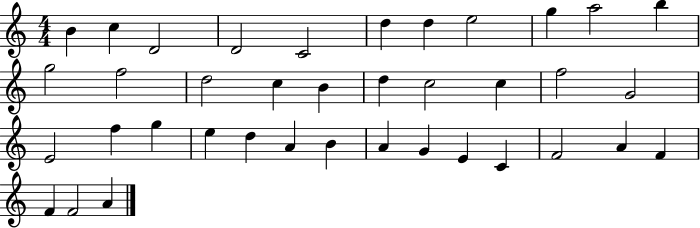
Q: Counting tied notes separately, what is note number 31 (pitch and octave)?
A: E4